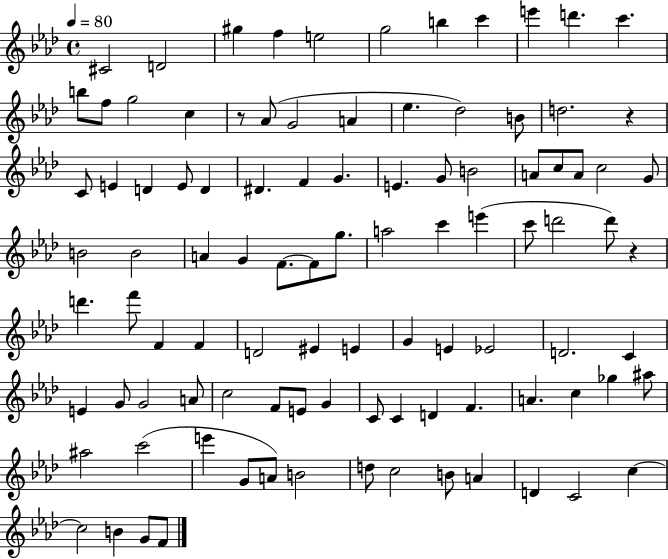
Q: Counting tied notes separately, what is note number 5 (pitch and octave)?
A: E5